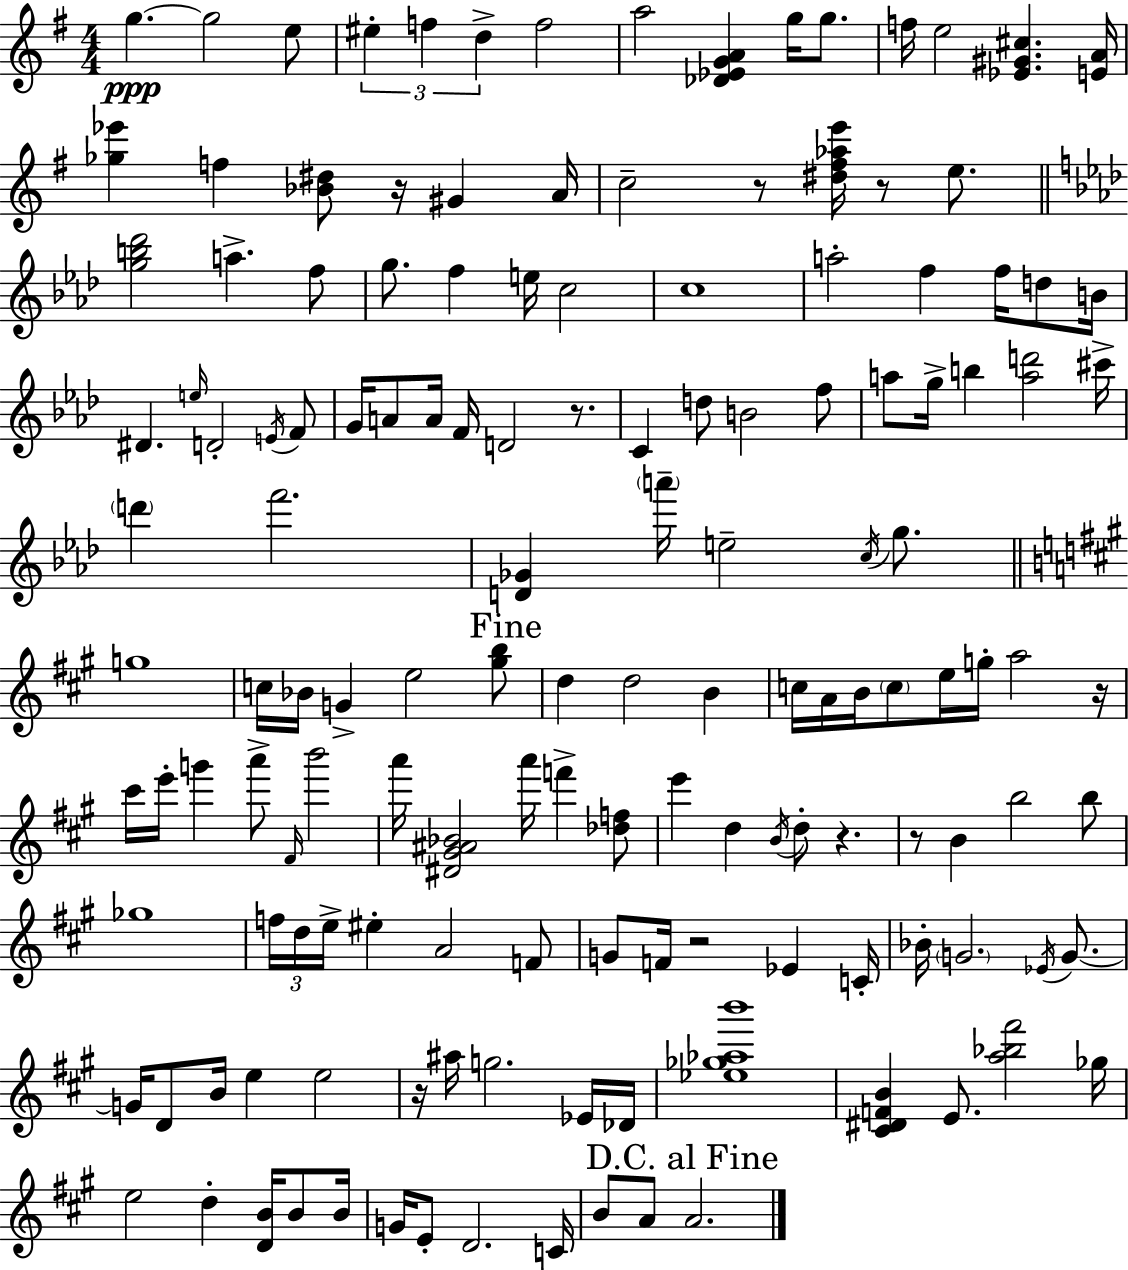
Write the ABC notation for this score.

X:1
T:
M:4/4
L:1/8
K:Em
!ppp!g3- g4 e | (3.^e2 =f2 !accent!d2 =f4 | a4 [_D_EGA]2 g/2 g3/2 | =f/2 e4 [_E^G^c]3 [=EA]/2 |
[_g_e']2 =f2 [_B^d] z/2 ^G2 A/2 | !tenuto!c4 z [^df_ae']/2 z e3/2 ||
K:Fm
[g=bd']4 !accent!=a3 f | g3/2 f2 =e/2 c4 | c8 | .=a4 f2 f/2 =d =B/2 |
^D3 {=e/2} .=D4 {/=E/2} F | G/2 =A =A/2 F/2 =D4 z3/2 | C2 =d =B4 f | =a !accent!g/2 =b2 [=a=d']4 !accent!^c'/2 |
=d'2 f'6 | [=D_G]2 !tenuto!=a'/2 !tenuto!=e4 {/c/2} =g3/2 ||
K:A
=g8 | =c/2 _B/2 !accent!=G2 e4 [^g=b] "^Fine"| d2 d4 B2 | =c/2 A/2 B/2 =c e/2 .=g/2 a4 z/2 |
c'/2 .e'/2 =g'2 !accent!a' {F/2} b'4 | a'/2 [^DG^A_B]4 =a'/2 !accent!=f'2 [_d=f] | e'2 d2 {/B/2} .d z3 | z B2 b4 b |
_g8 | (3=f/2 d/2 !accent!e/2 .^e2 A4 =F | =G =F/2 z4 _E2 .=C/2 | ._B/2 =G6 {/_E/2} =G3/2- |
=G/2 D B/2 e2 e4 | z/2 ^a/2 =g6 _E/2 _D/2 | [_e_g_ab']8 | [C^D=FB]2 E3/2 [a_b^f']4 _g/2 |
e4 .d2 [DB]/2 B B/2 | =G/2 .E D6 =C/2 | B A A6 "^D.C. al Fine"|]